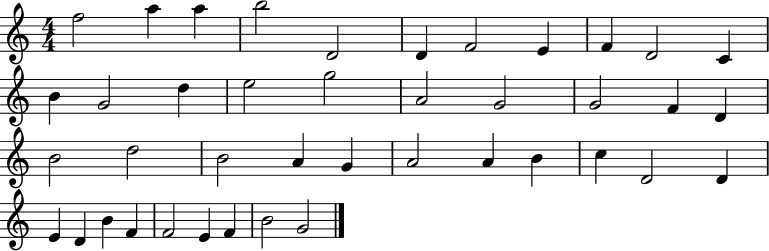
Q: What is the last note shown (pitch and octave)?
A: G4